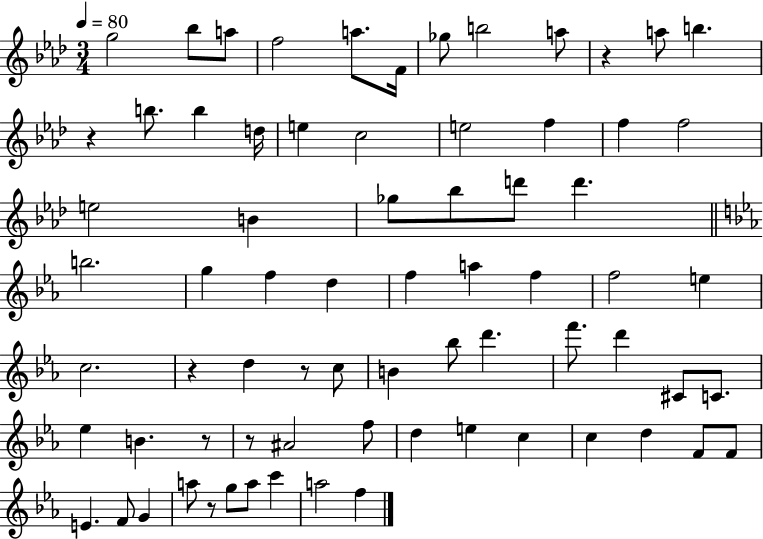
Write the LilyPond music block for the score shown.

{
  \clef treble
  \numericTimeSignature
  \time 3/4
  \key aes \major
  \tempo 4 = 80
  g''2 bes''8 a''8 | f''2 a''8. f'16 | ges''8 b''2 a''8 | r4 a''8 b''4. | \break r4 b''8. b''4 d''16 | e''4 c''2 | e''2 f''4 | f''4 f''2 | \break e''2 b'4 | ges''8 bes''8 d'''8 d'''4. | \bar "||" \break \key c \minor b''2. | g''4 f''4 d''4 | f''4 a''4 f''4 | f''2 e''4 | \break c''2. | r4 d''4 r8 c''8 | b'4 bes''8 d'''4. | f'''8. d'''4 cis'8 c'8. | \break ees''4 b'4. r8 | r8 ais'2 f''8 | d''4 e''4 c''4 | c''4 d''4 f'8 f'8 | \break e'4. f'8 g'4 | a''8 r8 g''8 a''8 c'''4 | a''2 f''4 | \bar "|."
}